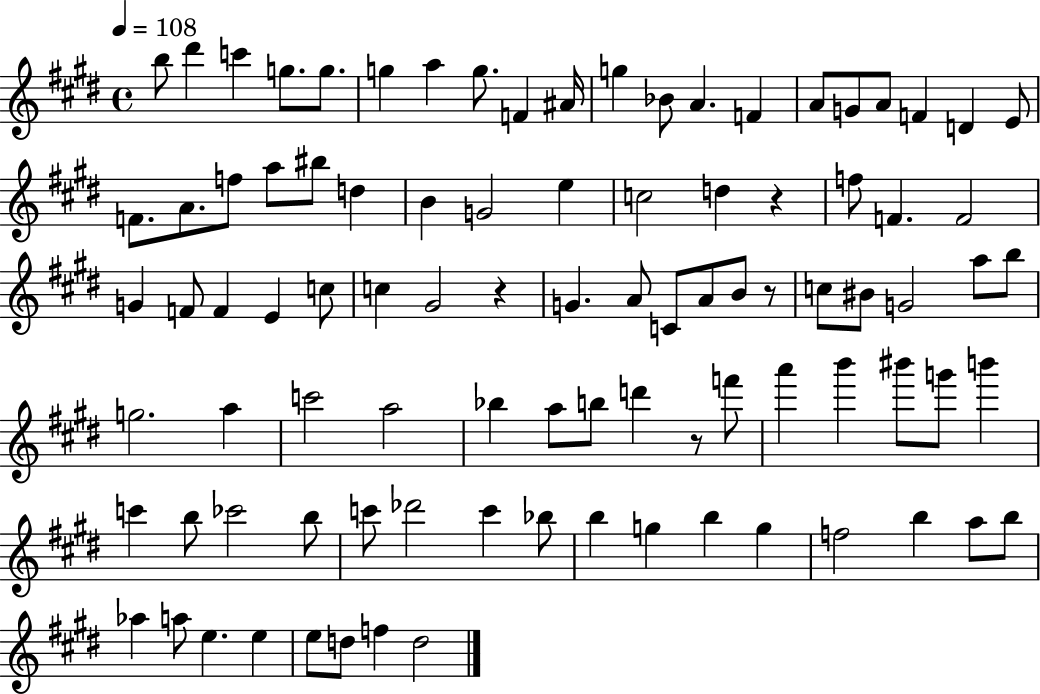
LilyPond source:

{
  \clef treble
  \time 4/4
  \defaultTimeSignature
  \key e \major
  \tempo 4 = 108
  b''8 dis'''4 c'''4 g''8. g''8. | g''4 a''4 g''8. f'4 ais'16 | g''4 bes'8 a'4. f'4 | a'8 g'8 a'8 f'4 d'4 e'8 | \break f'8. a'8. f''8 a''8 bis''8 d''4 | b'4 g'2 e''4 | c''2 d''4 r4 | f''8 f'4. f'2 | \break g'4 f'8 f'4 e'4 c''8 | c''4 gis'2 r4 | g'4. a'8 c'8 a'8 b'8 r8 | c''8 bis'8 g'2 a''8 b''8 | \break g''2. a''4 | c'''2 a''2 | bes''4 a''8 b''8 d'''4 r8 f'''8 | a'''4 b'''4 bis'''8 g'''8 b'''4 | \break c'''4 b''8 ces'''2 b''8 | c'''8 des'''2 c'''4 bes''8 | b''4 g''4 b''4 g''4 | f''2 b''4 a''8 b''8 | \break aes''4 a''8 e''4. e''4 | e''8 d''8 f''4 d''2 | \bar "|."
}